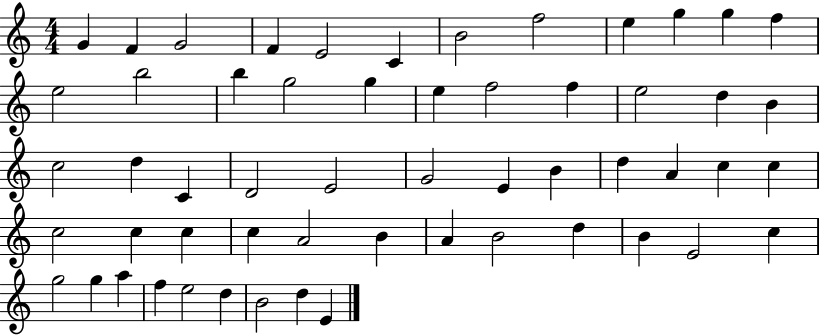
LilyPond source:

{
  \clef treble
  \numericTimeSignature
  \time 4/4
  \key c \major
  g'4 f'4 g'2 | f'4 e'2 c'4 | b'2 f''2 | e''4 g''4 g''4 f''4 | \break e''2 b''2 | b''4 g''2 g''4 | e''4 f''2 f''4 | e''2 d''4 b'4 | \break c''2 d''4 c'4 | d'2 e'2 | g'2 e'4 b'4 | d''4 a'4 c''4 c''4 | \break c''2 c''4 c''4 | c''4 a'2 b'4 | a'4 b'2 d''4 | b'4 e'2 c''4 | \break g''2 g''4 a''4 | f''4 e''2 d''4 | b'2 d''4 e'4 | \bar "|."
}